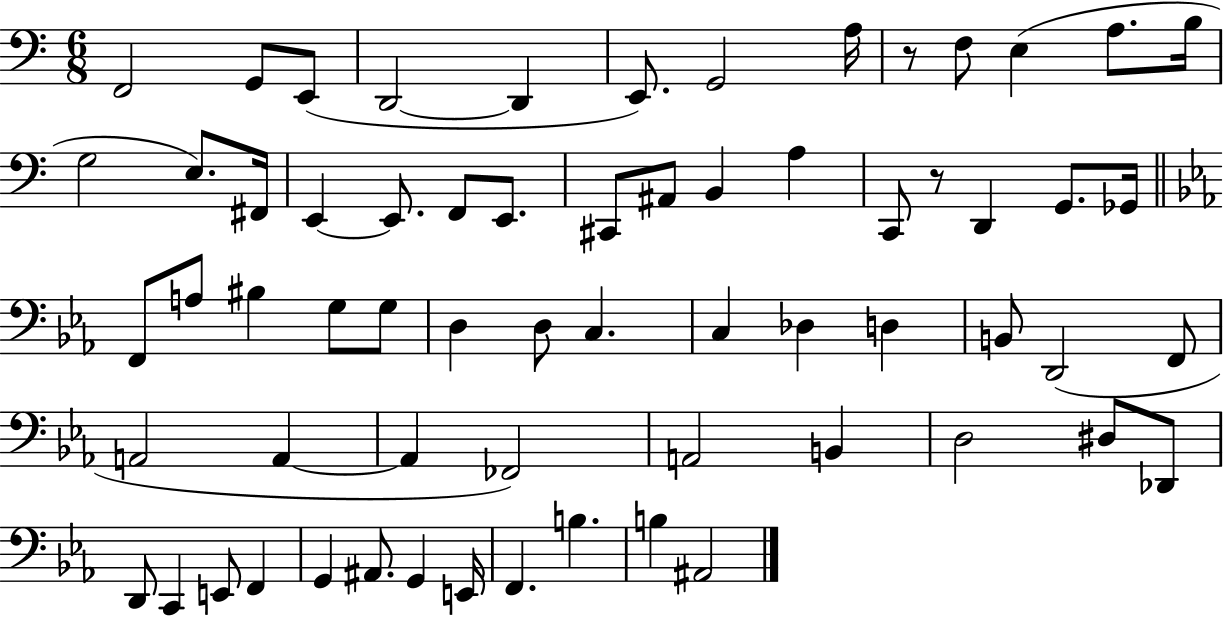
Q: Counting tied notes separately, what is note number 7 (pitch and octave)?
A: G2